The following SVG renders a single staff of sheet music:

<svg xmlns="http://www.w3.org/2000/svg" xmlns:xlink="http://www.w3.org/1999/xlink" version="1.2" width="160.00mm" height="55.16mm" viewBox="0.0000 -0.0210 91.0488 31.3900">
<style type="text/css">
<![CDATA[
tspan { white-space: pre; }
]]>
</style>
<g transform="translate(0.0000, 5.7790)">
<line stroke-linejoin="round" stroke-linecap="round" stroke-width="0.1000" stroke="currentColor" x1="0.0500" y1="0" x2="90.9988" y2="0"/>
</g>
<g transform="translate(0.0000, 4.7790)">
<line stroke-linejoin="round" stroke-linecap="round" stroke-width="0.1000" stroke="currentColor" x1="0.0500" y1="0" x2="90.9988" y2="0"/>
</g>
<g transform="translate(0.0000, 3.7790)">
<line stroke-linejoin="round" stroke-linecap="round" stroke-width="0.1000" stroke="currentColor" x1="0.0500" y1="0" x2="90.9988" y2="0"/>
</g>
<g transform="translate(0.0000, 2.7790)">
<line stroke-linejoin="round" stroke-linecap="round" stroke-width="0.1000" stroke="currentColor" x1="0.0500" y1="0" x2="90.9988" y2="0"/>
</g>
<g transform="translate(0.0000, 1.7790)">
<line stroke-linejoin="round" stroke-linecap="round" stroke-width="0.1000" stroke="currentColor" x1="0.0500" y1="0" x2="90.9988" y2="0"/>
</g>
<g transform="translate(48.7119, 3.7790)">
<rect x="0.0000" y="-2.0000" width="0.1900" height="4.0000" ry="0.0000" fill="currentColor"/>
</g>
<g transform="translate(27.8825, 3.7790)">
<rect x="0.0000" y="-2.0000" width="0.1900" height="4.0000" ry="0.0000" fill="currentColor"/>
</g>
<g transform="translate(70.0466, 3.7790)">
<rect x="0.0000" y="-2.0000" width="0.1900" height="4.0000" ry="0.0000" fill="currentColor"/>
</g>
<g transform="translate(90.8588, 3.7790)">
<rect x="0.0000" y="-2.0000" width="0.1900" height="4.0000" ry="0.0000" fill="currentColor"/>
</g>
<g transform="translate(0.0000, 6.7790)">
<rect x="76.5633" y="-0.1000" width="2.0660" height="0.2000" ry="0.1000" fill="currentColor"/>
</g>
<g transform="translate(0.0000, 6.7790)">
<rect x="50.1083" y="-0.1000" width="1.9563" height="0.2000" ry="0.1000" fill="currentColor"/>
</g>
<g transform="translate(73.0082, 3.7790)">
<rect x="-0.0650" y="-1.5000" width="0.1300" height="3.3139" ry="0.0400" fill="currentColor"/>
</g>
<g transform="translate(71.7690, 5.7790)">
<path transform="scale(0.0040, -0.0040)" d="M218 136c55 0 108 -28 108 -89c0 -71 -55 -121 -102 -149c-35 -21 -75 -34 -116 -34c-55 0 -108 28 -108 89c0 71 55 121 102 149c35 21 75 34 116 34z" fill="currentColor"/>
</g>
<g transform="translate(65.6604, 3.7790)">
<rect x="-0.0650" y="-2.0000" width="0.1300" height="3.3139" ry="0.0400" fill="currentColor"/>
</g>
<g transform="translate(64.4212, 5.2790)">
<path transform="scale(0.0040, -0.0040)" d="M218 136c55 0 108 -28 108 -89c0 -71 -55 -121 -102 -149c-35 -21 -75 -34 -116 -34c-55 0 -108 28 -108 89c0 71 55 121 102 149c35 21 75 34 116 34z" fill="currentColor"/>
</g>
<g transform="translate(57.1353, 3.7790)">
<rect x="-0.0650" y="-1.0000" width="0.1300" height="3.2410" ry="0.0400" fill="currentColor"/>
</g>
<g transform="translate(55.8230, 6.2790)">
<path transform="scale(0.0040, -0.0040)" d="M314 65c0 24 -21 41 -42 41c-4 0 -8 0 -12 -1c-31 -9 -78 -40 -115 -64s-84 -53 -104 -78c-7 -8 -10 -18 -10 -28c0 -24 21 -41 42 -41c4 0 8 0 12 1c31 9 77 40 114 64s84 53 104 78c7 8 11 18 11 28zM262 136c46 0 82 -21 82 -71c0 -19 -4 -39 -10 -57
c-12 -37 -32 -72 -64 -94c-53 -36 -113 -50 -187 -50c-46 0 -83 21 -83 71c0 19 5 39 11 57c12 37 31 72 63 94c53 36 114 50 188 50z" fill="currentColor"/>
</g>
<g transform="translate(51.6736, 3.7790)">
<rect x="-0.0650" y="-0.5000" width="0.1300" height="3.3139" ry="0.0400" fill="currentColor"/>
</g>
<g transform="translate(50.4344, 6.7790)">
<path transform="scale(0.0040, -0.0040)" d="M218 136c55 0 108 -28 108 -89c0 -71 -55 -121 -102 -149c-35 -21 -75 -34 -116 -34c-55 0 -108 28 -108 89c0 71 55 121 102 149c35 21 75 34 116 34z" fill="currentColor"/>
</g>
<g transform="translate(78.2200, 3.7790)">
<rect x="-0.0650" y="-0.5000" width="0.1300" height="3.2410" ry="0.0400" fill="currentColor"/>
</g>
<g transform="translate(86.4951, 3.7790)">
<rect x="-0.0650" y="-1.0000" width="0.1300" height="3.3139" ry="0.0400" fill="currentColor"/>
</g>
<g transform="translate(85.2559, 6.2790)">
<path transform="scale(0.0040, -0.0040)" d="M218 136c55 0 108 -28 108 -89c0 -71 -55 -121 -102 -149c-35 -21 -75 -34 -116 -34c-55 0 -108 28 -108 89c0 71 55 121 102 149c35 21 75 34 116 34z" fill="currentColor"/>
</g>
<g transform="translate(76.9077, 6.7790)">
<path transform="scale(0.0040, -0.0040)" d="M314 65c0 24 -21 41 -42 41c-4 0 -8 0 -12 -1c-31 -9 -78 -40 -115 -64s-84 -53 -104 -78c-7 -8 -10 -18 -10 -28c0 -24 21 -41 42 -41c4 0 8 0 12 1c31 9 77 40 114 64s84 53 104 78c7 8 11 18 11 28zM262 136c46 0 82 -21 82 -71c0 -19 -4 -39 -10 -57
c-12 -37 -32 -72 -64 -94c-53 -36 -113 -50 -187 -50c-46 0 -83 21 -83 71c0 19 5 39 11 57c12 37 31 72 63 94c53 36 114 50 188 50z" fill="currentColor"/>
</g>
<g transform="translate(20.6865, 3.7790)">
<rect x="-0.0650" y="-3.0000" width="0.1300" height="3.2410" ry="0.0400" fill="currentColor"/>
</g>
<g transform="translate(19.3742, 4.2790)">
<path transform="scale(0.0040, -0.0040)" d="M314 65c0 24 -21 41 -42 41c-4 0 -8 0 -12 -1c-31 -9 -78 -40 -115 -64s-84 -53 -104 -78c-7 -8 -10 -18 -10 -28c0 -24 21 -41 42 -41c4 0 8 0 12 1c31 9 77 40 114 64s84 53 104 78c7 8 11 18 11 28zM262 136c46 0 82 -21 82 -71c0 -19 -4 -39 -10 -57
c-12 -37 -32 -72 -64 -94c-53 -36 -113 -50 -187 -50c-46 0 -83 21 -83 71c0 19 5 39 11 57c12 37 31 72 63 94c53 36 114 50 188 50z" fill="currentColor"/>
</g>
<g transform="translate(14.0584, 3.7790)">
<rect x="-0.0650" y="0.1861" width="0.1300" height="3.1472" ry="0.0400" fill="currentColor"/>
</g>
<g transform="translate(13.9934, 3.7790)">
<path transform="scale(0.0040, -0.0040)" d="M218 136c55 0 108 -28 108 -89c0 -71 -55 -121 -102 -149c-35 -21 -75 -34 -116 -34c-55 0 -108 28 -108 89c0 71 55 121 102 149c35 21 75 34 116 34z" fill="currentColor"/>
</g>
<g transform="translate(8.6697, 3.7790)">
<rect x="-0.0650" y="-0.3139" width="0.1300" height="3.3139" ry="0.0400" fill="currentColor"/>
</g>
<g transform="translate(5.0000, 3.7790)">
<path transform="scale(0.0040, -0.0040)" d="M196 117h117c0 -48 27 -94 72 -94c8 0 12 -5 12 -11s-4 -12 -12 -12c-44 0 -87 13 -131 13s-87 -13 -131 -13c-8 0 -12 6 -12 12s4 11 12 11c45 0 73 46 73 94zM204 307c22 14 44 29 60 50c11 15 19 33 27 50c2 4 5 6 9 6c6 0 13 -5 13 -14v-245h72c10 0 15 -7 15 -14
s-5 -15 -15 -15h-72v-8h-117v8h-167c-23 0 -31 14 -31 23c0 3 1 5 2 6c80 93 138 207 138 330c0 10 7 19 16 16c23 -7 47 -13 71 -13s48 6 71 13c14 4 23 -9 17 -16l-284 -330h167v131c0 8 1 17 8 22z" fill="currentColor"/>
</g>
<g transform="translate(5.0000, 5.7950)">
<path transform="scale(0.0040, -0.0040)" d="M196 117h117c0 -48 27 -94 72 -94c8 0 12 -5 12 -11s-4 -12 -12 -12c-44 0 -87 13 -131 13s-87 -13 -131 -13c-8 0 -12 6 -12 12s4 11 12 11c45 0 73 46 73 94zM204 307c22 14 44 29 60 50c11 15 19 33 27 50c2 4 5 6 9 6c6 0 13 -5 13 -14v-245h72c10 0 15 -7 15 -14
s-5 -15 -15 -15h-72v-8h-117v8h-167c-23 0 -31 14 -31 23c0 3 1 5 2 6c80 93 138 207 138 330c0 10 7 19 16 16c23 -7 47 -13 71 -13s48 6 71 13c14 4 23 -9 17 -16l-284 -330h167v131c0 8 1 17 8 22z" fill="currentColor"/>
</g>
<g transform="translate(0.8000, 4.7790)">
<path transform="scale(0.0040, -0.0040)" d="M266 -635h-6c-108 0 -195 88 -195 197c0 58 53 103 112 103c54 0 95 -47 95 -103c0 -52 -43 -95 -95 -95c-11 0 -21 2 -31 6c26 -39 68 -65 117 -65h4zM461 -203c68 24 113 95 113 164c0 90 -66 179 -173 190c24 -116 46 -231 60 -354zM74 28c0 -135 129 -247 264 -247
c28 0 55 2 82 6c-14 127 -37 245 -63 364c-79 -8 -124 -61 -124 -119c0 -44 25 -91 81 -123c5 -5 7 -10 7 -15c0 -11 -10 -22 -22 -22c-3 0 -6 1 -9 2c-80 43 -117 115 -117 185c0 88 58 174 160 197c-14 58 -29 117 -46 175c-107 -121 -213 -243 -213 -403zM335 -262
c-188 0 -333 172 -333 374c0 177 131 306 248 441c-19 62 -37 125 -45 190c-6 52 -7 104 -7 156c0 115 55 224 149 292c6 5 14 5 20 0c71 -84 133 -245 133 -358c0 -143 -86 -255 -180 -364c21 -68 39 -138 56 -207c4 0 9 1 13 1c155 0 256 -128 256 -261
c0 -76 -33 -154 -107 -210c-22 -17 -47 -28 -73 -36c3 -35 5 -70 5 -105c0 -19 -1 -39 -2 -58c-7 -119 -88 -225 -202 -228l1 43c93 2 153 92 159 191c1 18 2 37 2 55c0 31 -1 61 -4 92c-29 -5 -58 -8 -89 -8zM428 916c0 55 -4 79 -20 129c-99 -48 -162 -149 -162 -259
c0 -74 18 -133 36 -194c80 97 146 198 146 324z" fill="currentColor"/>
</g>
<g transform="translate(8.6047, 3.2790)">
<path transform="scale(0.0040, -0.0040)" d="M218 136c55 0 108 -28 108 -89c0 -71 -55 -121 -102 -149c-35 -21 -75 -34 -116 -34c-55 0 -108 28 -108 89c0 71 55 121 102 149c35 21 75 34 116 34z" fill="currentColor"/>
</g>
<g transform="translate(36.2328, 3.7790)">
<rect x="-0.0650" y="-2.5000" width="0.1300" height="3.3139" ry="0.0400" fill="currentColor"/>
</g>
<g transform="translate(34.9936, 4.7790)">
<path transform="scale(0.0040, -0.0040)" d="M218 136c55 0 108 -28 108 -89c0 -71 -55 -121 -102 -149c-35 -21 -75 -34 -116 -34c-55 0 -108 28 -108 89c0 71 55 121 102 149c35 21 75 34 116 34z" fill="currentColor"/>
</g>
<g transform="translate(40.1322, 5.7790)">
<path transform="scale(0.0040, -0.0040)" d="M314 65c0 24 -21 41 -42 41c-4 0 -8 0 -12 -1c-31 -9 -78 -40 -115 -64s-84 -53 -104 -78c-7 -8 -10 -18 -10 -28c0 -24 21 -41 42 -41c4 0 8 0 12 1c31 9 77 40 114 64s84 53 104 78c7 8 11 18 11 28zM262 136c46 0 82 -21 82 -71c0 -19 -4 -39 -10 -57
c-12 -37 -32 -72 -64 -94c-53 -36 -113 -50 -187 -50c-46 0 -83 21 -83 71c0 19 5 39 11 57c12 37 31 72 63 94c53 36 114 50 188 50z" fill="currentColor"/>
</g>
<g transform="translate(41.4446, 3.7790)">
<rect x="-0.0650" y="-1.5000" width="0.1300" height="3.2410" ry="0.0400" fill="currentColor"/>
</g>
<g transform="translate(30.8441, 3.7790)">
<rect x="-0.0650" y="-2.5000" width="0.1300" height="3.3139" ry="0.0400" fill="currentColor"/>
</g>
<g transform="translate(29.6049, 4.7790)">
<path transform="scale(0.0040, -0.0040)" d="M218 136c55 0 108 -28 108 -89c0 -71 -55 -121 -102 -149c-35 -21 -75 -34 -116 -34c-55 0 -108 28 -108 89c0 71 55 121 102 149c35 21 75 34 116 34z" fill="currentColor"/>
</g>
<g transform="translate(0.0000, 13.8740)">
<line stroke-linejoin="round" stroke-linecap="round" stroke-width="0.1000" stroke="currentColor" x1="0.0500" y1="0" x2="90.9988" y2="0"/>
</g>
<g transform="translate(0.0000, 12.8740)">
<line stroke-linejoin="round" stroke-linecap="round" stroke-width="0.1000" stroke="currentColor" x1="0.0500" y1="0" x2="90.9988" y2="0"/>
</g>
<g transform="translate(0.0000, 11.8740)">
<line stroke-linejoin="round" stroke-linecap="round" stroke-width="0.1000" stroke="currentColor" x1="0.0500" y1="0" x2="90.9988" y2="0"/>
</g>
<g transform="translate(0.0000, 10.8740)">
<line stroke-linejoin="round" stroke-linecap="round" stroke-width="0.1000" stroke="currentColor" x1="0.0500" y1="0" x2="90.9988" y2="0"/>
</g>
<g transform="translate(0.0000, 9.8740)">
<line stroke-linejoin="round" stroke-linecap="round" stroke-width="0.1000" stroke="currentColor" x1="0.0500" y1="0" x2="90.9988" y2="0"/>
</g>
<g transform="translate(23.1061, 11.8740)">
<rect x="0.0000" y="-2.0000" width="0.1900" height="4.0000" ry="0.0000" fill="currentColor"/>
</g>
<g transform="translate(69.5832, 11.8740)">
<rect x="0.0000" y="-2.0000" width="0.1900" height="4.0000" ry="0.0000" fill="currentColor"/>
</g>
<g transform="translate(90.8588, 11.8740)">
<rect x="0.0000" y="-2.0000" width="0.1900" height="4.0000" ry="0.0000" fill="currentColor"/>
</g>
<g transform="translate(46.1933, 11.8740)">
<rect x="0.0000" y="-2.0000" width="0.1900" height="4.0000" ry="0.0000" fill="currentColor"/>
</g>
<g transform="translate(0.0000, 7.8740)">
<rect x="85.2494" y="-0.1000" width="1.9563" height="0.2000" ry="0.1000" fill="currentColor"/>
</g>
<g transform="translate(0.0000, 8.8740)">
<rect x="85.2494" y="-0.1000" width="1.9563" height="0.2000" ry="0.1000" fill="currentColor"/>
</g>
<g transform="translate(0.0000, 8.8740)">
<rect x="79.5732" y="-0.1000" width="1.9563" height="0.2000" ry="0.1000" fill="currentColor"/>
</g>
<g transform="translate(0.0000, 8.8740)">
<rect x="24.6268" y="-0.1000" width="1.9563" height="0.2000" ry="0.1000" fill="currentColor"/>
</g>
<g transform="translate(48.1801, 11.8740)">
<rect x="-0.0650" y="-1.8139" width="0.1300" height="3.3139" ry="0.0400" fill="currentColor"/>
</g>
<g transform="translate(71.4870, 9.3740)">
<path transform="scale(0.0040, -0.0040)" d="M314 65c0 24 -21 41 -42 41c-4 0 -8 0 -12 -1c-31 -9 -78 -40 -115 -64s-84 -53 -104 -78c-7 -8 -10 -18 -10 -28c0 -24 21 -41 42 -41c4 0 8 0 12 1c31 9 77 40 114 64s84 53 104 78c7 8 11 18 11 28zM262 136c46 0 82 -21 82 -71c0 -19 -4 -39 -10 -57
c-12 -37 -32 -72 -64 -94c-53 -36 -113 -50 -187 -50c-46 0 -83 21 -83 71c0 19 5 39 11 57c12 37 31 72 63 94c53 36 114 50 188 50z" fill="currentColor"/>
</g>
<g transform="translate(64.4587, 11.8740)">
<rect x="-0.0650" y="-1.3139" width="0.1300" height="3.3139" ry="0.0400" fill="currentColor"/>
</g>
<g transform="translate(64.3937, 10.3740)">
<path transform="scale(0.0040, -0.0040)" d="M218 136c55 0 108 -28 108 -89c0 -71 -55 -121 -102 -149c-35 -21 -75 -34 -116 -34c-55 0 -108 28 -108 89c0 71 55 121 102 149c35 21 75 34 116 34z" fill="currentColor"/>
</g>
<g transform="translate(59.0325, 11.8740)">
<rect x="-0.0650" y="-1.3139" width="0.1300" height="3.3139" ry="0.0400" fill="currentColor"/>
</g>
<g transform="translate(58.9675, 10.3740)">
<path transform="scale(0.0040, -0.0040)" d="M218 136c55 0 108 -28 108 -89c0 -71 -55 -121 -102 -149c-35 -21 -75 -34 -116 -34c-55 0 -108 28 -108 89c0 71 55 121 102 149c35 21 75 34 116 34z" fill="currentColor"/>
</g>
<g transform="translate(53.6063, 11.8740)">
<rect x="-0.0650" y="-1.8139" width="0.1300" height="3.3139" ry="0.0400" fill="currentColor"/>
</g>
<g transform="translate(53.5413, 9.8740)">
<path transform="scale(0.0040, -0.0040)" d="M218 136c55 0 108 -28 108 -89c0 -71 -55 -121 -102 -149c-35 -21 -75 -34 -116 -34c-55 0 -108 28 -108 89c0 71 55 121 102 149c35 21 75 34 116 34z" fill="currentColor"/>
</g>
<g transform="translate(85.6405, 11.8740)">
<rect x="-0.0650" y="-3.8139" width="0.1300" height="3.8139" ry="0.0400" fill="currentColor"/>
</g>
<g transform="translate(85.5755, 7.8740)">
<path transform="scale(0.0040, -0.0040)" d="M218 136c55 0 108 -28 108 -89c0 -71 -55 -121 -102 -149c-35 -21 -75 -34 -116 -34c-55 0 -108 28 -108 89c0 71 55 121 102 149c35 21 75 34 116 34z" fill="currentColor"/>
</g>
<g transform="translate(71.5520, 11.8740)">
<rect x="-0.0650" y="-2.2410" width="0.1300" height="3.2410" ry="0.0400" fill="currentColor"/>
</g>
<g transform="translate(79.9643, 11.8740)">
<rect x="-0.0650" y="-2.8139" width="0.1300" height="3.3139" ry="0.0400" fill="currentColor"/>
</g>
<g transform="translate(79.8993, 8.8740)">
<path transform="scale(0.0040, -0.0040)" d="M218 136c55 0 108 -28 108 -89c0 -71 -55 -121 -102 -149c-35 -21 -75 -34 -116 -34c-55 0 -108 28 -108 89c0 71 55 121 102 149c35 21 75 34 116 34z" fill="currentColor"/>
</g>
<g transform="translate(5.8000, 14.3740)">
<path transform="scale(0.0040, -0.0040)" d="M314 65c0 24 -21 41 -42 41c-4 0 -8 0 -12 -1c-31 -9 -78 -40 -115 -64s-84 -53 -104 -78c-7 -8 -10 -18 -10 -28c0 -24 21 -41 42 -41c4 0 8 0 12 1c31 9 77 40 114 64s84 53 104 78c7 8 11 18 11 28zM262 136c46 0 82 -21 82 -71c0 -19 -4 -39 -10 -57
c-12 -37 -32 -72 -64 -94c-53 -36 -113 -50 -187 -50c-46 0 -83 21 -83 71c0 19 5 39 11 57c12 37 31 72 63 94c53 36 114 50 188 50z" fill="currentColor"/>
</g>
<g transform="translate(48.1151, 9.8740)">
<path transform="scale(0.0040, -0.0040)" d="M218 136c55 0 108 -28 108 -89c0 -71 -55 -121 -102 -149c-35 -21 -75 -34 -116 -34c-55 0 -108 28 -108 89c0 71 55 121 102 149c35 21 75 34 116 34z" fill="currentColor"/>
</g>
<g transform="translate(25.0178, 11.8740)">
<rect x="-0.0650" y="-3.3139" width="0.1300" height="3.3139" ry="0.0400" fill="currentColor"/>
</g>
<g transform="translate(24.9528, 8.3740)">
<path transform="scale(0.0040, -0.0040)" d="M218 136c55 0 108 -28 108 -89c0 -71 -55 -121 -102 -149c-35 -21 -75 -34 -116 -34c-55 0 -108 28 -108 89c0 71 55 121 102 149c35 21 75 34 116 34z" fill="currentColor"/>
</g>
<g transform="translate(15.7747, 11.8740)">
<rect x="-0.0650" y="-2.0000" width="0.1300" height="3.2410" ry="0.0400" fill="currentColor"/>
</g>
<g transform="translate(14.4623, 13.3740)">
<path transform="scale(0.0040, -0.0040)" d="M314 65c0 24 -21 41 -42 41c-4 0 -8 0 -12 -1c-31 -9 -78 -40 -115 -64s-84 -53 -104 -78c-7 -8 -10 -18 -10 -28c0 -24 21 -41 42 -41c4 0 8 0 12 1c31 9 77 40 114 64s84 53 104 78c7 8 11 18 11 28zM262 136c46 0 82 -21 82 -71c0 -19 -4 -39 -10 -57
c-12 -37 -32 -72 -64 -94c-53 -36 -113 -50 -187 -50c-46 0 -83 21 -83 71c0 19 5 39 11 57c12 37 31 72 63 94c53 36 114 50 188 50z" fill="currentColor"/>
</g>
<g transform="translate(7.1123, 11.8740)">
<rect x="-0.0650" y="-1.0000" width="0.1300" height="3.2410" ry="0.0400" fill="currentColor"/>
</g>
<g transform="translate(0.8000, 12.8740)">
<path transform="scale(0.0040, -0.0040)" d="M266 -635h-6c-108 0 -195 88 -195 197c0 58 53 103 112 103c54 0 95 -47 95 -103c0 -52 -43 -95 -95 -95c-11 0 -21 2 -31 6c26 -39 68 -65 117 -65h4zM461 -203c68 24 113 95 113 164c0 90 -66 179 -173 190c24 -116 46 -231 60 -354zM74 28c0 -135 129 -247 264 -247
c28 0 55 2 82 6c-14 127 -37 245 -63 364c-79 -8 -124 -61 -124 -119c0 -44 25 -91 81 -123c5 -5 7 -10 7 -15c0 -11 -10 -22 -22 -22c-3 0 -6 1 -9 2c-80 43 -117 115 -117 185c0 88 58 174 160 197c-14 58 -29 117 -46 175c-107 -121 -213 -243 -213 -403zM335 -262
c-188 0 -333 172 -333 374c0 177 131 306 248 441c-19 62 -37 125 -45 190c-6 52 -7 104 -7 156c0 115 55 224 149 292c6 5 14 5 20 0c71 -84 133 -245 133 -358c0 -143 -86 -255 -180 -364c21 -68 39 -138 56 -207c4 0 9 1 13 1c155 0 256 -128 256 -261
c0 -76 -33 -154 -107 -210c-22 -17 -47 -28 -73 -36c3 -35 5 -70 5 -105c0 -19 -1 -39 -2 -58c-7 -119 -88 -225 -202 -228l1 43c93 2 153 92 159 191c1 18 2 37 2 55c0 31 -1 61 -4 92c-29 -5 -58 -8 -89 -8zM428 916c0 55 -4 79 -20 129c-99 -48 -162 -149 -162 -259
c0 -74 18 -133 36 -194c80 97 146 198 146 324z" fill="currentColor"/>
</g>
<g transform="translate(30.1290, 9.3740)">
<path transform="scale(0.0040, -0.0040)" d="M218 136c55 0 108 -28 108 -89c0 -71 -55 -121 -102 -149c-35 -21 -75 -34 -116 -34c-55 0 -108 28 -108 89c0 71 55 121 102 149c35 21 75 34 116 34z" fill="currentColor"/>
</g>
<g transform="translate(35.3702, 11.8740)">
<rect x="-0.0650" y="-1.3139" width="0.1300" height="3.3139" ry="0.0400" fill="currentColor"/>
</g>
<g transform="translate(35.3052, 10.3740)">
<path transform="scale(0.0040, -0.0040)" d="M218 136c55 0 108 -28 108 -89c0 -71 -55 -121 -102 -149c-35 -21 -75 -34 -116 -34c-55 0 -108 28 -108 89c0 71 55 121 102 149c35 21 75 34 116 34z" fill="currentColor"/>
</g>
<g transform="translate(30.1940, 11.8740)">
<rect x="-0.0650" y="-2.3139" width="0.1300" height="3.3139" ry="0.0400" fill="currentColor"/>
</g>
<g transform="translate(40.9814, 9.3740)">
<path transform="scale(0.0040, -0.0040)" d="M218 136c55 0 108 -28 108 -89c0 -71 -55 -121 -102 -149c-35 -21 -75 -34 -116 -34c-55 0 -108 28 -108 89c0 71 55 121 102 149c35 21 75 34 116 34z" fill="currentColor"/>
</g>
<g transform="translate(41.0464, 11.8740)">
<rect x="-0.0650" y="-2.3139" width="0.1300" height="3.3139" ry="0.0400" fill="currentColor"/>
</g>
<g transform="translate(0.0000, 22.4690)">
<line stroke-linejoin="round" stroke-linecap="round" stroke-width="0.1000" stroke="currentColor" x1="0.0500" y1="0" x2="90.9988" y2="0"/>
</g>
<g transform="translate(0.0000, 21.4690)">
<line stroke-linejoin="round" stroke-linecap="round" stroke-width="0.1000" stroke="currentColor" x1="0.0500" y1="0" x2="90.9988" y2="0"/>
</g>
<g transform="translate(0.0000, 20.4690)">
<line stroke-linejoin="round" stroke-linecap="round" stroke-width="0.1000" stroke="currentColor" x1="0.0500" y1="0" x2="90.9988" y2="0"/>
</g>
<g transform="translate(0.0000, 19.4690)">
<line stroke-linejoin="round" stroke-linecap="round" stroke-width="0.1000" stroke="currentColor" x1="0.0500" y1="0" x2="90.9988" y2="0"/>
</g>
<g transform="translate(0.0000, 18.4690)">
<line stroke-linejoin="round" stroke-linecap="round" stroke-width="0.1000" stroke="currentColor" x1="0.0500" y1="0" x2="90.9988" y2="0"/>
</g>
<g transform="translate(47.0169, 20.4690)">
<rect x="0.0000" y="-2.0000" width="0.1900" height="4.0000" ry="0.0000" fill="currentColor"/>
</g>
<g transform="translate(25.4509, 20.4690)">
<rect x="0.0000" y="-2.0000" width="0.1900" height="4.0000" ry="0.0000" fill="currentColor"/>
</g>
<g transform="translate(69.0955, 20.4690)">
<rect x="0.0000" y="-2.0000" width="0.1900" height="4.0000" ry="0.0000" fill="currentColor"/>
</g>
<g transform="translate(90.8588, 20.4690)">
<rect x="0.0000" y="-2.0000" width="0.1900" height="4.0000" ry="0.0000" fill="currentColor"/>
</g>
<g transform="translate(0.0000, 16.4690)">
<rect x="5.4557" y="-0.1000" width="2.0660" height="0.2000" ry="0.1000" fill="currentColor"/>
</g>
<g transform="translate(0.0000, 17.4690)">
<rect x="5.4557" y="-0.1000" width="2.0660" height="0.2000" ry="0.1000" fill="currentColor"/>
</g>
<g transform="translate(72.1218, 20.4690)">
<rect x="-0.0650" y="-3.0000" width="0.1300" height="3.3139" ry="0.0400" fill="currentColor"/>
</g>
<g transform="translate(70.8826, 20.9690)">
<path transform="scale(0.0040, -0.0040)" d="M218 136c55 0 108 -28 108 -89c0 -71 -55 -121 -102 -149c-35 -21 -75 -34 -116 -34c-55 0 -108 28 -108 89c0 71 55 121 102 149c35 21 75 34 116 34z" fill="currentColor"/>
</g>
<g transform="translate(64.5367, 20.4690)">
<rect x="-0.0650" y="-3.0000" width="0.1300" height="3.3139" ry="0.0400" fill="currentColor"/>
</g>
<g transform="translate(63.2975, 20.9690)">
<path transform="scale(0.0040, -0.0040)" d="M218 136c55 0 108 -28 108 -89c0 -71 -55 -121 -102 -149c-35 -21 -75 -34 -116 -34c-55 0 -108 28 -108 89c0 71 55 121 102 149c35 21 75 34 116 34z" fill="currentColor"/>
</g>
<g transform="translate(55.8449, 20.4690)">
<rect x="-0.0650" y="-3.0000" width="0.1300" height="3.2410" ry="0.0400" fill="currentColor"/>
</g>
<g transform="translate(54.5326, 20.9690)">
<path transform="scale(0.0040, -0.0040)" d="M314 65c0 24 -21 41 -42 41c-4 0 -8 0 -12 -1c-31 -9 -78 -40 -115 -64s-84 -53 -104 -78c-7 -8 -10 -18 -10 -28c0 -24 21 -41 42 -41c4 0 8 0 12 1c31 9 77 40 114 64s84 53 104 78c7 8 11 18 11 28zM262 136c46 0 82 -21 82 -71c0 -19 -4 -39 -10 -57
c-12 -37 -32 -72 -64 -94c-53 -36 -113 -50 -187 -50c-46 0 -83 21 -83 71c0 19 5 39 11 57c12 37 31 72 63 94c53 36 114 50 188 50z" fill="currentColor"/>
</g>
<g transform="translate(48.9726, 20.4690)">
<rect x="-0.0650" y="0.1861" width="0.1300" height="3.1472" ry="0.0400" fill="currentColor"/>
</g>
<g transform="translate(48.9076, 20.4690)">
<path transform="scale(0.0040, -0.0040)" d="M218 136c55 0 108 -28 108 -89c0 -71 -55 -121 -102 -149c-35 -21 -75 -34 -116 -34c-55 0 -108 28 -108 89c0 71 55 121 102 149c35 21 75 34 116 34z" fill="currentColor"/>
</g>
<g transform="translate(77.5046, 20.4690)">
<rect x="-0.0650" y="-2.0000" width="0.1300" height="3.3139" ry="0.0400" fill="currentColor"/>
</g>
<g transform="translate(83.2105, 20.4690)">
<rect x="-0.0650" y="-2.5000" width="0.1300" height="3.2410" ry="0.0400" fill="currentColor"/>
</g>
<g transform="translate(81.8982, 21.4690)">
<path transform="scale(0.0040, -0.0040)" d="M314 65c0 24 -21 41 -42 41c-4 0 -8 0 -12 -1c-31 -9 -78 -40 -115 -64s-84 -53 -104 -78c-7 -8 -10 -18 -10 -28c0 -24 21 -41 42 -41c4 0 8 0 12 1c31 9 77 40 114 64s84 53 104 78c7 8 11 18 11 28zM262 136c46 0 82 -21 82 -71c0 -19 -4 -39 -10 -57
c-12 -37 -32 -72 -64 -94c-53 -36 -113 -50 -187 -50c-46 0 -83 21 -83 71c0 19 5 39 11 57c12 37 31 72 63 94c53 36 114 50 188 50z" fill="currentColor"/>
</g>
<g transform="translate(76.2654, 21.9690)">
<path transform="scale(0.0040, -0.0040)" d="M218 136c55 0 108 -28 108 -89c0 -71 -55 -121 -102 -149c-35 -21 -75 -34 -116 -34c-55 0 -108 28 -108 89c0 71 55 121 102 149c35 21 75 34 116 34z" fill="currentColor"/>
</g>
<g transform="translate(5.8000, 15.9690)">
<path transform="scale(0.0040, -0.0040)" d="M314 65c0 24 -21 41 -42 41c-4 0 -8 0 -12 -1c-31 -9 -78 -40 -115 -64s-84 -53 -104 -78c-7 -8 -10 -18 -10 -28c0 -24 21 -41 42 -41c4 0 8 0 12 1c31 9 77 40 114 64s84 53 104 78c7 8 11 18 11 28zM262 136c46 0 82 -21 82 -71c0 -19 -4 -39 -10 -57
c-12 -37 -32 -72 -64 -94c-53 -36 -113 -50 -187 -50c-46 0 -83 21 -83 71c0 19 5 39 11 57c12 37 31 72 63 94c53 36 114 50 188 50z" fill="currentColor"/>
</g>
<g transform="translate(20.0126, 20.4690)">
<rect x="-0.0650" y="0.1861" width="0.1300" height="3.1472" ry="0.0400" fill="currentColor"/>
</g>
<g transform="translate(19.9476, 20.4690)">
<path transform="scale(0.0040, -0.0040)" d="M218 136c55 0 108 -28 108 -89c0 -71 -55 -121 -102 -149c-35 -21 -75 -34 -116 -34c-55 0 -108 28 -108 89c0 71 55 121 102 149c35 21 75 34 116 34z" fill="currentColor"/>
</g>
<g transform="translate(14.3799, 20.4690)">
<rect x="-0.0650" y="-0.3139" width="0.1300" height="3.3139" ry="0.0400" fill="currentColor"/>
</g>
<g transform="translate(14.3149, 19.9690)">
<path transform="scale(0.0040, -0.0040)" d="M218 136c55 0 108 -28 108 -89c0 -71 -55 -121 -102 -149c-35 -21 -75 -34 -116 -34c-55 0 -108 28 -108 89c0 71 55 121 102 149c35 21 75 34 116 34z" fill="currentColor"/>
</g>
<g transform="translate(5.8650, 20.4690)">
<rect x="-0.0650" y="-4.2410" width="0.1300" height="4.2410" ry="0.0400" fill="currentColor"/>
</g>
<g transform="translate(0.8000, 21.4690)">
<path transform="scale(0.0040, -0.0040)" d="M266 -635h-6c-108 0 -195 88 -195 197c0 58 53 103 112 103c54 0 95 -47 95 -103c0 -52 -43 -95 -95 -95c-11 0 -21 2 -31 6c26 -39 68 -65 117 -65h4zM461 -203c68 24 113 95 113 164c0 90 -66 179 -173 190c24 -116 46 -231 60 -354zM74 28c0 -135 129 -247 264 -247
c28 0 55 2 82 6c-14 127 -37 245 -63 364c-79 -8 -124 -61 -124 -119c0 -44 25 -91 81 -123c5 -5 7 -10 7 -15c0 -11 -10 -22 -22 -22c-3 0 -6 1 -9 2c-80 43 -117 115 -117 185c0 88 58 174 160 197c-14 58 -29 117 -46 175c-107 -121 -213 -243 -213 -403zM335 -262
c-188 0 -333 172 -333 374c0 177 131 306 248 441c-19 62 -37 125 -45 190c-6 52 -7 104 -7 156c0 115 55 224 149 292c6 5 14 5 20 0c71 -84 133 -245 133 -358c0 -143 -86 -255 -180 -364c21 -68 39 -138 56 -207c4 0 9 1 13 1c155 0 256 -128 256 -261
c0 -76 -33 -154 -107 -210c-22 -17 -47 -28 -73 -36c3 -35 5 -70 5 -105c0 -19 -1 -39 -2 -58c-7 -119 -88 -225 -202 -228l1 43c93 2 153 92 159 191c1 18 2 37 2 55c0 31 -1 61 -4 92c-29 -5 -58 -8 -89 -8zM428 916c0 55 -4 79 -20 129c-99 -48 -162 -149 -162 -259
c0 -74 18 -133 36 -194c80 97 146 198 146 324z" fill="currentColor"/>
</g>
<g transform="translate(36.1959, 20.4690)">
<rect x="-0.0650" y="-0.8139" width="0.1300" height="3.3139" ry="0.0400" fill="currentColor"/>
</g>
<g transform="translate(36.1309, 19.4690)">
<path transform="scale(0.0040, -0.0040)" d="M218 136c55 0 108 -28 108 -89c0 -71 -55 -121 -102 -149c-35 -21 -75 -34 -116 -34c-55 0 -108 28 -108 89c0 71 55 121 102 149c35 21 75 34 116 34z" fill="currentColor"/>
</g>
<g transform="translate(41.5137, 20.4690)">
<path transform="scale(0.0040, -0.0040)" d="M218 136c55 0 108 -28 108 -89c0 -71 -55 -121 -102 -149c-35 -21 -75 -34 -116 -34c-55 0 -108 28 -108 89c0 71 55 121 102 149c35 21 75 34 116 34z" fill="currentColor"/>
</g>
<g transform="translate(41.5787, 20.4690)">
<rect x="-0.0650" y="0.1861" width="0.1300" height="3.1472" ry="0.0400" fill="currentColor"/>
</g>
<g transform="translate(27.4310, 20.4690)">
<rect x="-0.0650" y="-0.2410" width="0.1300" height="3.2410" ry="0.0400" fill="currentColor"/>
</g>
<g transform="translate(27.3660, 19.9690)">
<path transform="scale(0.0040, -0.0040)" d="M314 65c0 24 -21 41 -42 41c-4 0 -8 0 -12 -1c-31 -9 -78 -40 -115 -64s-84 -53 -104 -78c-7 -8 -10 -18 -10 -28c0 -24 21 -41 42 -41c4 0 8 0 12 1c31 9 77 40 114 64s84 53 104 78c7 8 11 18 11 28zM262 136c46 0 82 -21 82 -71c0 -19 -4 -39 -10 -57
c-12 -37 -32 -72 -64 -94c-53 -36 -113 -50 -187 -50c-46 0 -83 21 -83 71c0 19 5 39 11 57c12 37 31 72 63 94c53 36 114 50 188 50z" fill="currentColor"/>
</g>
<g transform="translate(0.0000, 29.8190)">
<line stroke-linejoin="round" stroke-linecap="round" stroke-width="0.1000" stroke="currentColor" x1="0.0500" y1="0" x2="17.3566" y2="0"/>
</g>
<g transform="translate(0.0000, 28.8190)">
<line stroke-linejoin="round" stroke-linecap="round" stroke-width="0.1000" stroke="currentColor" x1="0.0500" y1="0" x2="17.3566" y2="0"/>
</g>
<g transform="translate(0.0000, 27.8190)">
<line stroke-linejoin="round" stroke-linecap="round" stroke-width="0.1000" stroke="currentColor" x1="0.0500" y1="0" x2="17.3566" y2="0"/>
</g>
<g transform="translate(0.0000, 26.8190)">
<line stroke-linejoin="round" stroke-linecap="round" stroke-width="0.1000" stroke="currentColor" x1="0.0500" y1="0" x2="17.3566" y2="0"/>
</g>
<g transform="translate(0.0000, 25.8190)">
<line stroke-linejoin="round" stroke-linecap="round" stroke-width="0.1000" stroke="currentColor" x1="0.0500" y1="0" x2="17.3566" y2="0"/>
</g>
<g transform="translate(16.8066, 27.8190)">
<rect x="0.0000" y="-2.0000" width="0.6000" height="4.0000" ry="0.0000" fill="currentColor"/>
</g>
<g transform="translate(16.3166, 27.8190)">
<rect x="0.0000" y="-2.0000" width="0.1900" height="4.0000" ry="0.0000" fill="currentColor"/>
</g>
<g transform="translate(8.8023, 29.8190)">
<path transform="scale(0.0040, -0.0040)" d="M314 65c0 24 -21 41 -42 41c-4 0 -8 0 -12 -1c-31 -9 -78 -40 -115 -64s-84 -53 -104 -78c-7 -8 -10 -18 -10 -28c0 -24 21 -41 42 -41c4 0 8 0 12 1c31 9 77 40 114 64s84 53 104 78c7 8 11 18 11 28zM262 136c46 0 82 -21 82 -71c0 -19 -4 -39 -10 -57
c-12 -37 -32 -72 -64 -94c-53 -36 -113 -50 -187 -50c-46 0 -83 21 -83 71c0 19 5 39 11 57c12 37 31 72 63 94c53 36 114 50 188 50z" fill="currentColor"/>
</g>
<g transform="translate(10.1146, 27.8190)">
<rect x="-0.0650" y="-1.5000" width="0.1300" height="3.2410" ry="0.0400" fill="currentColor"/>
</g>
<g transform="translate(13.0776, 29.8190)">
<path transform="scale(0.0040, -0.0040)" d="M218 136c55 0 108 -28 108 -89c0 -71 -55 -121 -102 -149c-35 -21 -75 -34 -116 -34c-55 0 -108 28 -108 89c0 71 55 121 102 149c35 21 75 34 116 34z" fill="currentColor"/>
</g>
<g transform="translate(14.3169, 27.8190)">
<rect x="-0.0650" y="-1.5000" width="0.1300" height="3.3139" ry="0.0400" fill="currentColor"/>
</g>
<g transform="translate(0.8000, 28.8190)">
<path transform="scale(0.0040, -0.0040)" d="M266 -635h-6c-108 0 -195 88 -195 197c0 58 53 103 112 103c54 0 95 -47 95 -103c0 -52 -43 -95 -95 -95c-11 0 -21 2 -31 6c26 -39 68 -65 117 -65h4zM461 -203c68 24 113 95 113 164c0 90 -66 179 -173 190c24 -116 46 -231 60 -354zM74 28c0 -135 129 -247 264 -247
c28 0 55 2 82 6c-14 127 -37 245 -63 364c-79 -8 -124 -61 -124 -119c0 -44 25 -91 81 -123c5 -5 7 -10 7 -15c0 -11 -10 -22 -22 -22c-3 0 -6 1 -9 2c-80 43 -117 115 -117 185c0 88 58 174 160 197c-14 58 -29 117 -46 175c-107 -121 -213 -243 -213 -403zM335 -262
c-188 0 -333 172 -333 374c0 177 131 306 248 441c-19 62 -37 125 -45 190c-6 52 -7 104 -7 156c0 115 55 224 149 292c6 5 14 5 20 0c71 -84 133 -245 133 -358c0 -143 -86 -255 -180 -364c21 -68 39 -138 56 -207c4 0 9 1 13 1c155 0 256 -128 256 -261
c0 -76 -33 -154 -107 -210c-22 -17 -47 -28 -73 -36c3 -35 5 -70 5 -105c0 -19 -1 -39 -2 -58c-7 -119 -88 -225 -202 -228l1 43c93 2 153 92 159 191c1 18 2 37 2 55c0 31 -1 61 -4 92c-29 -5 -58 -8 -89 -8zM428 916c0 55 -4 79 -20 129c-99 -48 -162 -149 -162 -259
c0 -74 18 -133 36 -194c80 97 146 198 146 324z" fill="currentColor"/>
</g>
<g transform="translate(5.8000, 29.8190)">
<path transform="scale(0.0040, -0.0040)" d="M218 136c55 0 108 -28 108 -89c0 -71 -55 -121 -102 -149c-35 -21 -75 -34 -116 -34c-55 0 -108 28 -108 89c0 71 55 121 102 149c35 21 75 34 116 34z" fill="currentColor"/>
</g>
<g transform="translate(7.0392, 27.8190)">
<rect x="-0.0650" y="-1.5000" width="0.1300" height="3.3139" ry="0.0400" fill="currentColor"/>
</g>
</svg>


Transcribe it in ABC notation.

X:1
T:
M:4/4
L:1/8
K:C
c2 B2 A4 | G2 G2 E4 | C2 D4 F2 | E2 C4 D2 |
D4 F4 | b2 g2 e2 g2 | f2 f2 e2 e2 | g4 a2 c'2 |
d'4 c2 B2 | c4 d2 B2 | B2 A4 A2 | A2 F2 G4 |
E2 E4 E2 |]